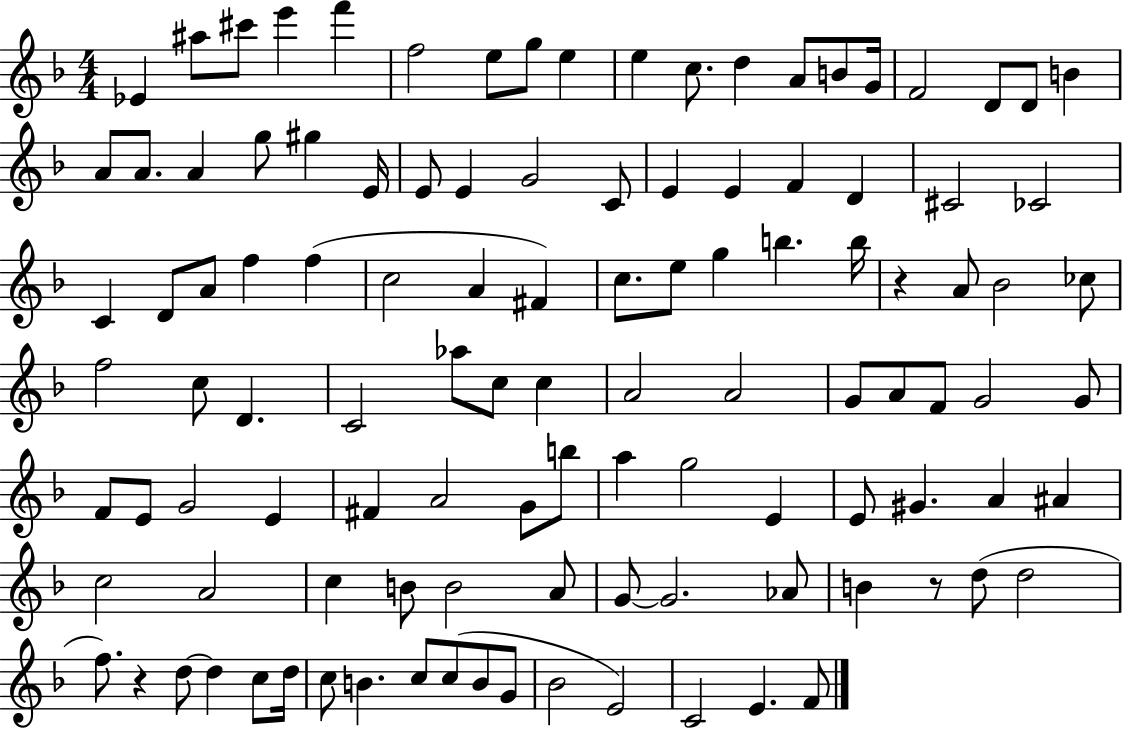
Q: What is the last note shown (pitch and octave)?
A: F4